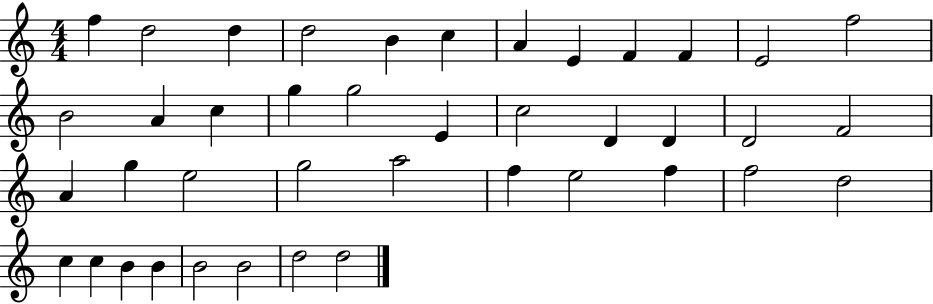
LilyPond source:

{
  \clef treble
  \numericTimeSignature
  \time 4/4
  \key c \major
  f''4 d''2 d''4 | d''2 b'4 c''4 | a'4 e'4 f'4 f'4 | e'2 f''2 | \break b'2 a'4 c''4 | g''4 g''2 e'4 | c''2 d'4 d'4 | d'2 f'2 | \break a'4 g''4 e''2 | g''2 a''2 | f''4 e''2 f''4 | f''2 d''2 | \break c''4 c''4 b'4 b'4 | b'2 b'2 | d''2 d''2 | \bar "|."
}